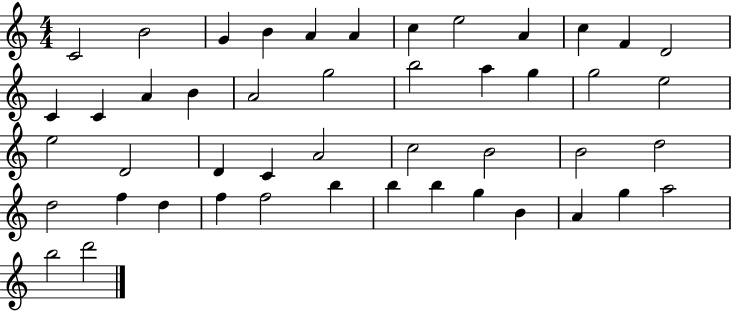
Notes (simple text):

C4/h B4/h G4/q B4/q A4/q A4/q C5/q E5/h A4/q C5/q F4/q D4/h C4/q C4/q A4/q B4/q A4/h G5/h B5/h A5/q G5/q G5/h E5/h E5/h D4/h D4/q C4/q A4/h C5/h B4/h B4/h D5/h D5/h F5/q D5/q F5/q F5/h B5/q B5/q B5/q G5/q B4/q A4/q G5/q A5/h B5/h D6/h